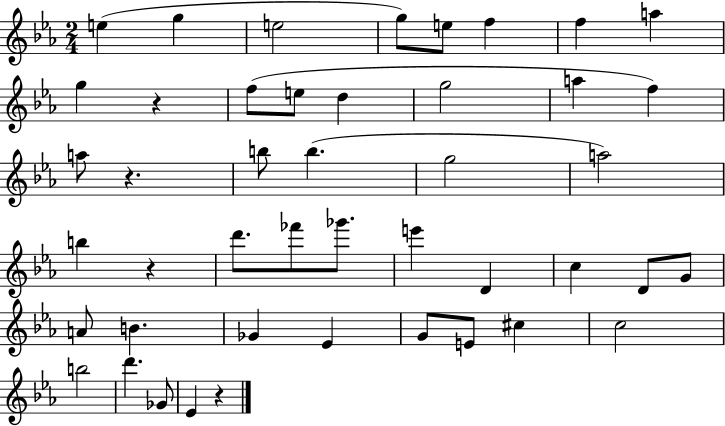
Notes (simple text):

E5/q G5/q E5/h G5/e E5/e F5/q F5/q A5/q G5/q R/q F5/e E5/e D5/q G5/h A5/q F5/q A5/e R/q. B5/e B5/q. G5/h A5/h B5/q R/q D6/e. Fb6/e Gb6/e. E6/q D4/q C5/q D4/e G4/e A4/e B4/q. Gb4/q Eb4/q G4/e E4/e C#5/q C5/h B5/h D6/q. Gb4/e Eb4/q R/q